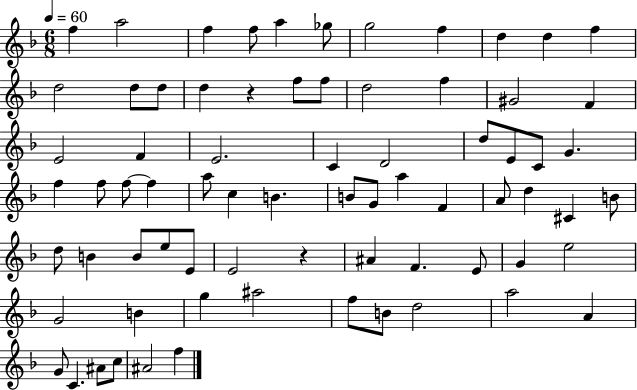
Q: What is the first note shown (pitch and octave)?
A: F5